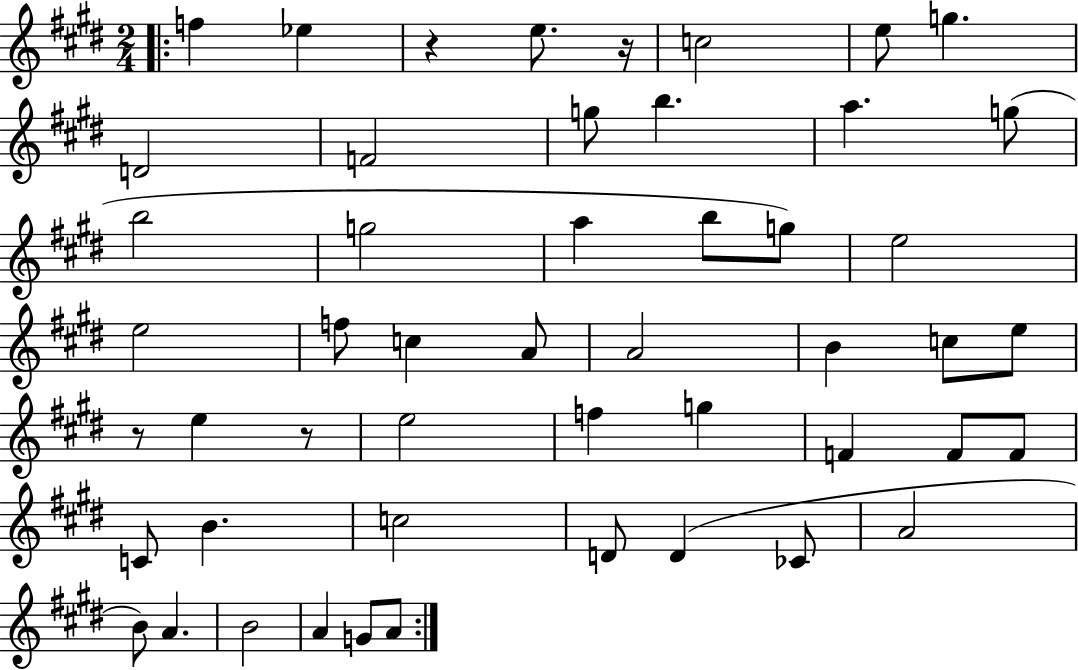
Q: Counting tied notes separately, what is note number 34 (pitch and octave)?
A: C4